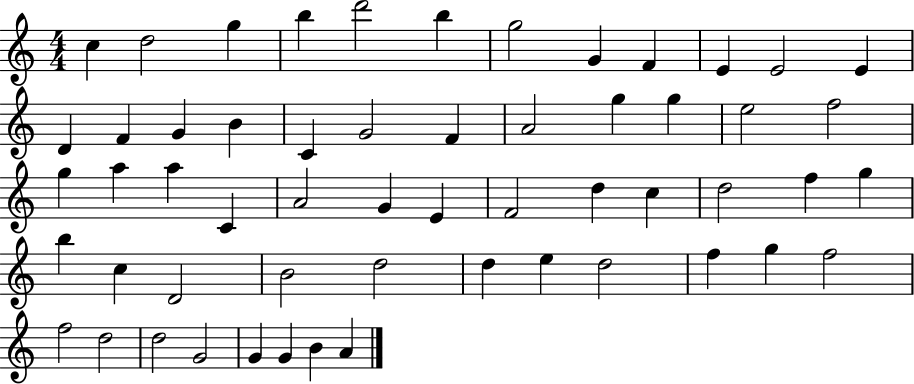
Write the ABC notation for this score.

X:1
T:
M:4/4
L:1/8
K:C
c2 d4 g2 | b2 d'4 b2 | g4 G2 F2 | E2 E4 E2 |
D2 F2 G2 B2 | C2 G4 F2 | A4 g2 g2 | e4 f4 |
g2 a2 a2 C2 | A4 G2 E2 | F4 d2 c2 | d4 f2 g2 |
b2 c2 D4 | B4 d4 | d2 e2 d4 | f2 g2 f4 |
f4 d4 | d4 G4 | G2 G2 B2 A2 |]